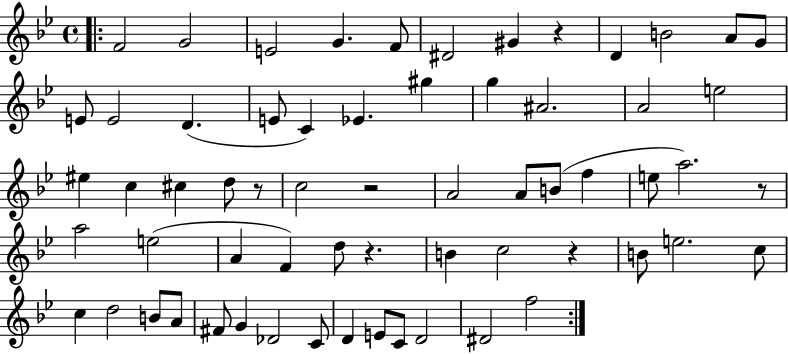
X:1
T:
M:C
L:1/8
K:Bb
|: F4 G4 | =E4 G3 F | ^D4 ^G2 z2 | D2 =B4 A G |
=E =E4 (D3 | =E C2) _E3 ^g2 | g2 ^A6 | A4 =e4 |
^e2 c2 ^c2 d z | c4 z4 | A4 A (=B f2 | =e a6) z |
a4 (=e4 | A2 F2) d z3 | =B2 c4 z2 | =B =e6 c |
c2 d4 =B A | ^F G2 _D4 C | D2 =E C D4 | ^D4 f4 :|